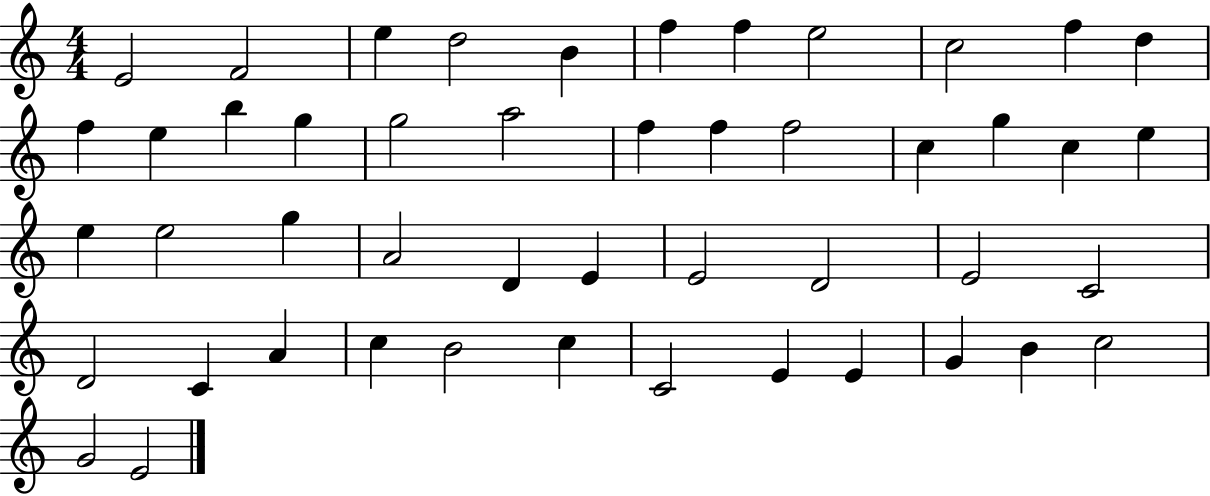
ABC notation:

X:1
T:
M:4/4
L:1/8
K:C
E4 F4 | e2 d4 B2 | f2 f2 e4 | c4 f2 d2 |
f2 e2 b2 g2 | g4 a4 | f2 f2 f4 | c2 g2 c2 e2 |
e2 e4 g2 | A4 D2 E2 | E4 D4 | E4 C4 |
D4 C2 A2 | c2 B4 c2 | C4 E2 E2 | G2 B2 c4 |
G4 E4 |]